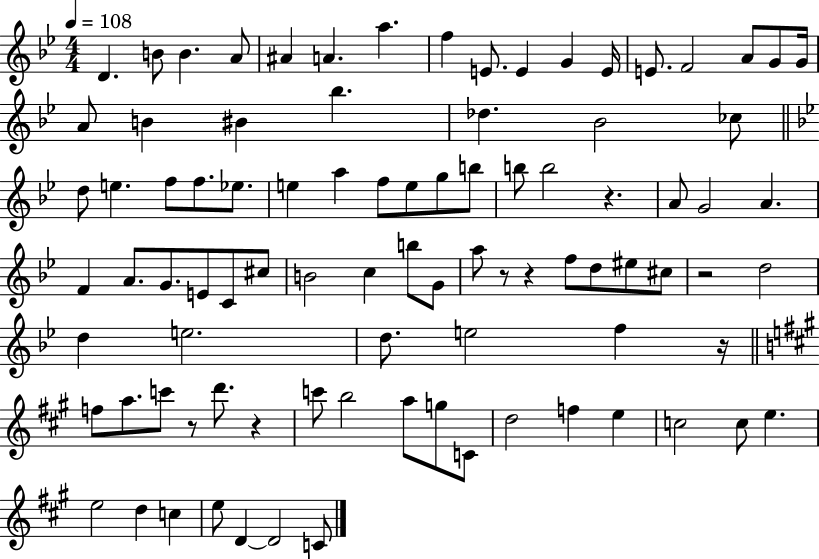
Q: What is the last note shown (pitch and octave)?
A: C4